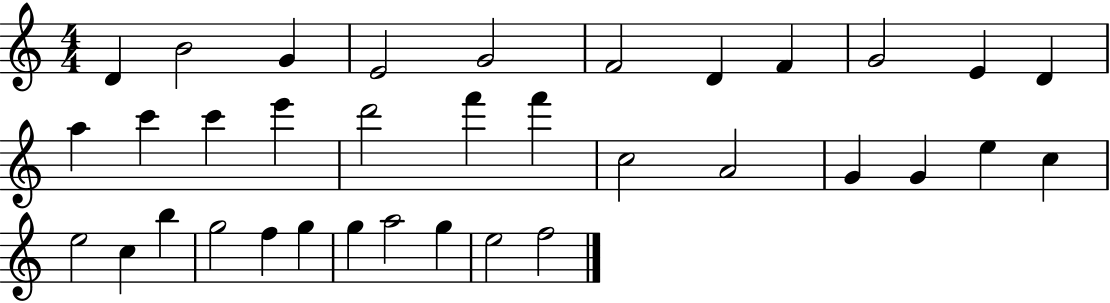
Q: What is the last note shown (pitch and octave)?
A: F5